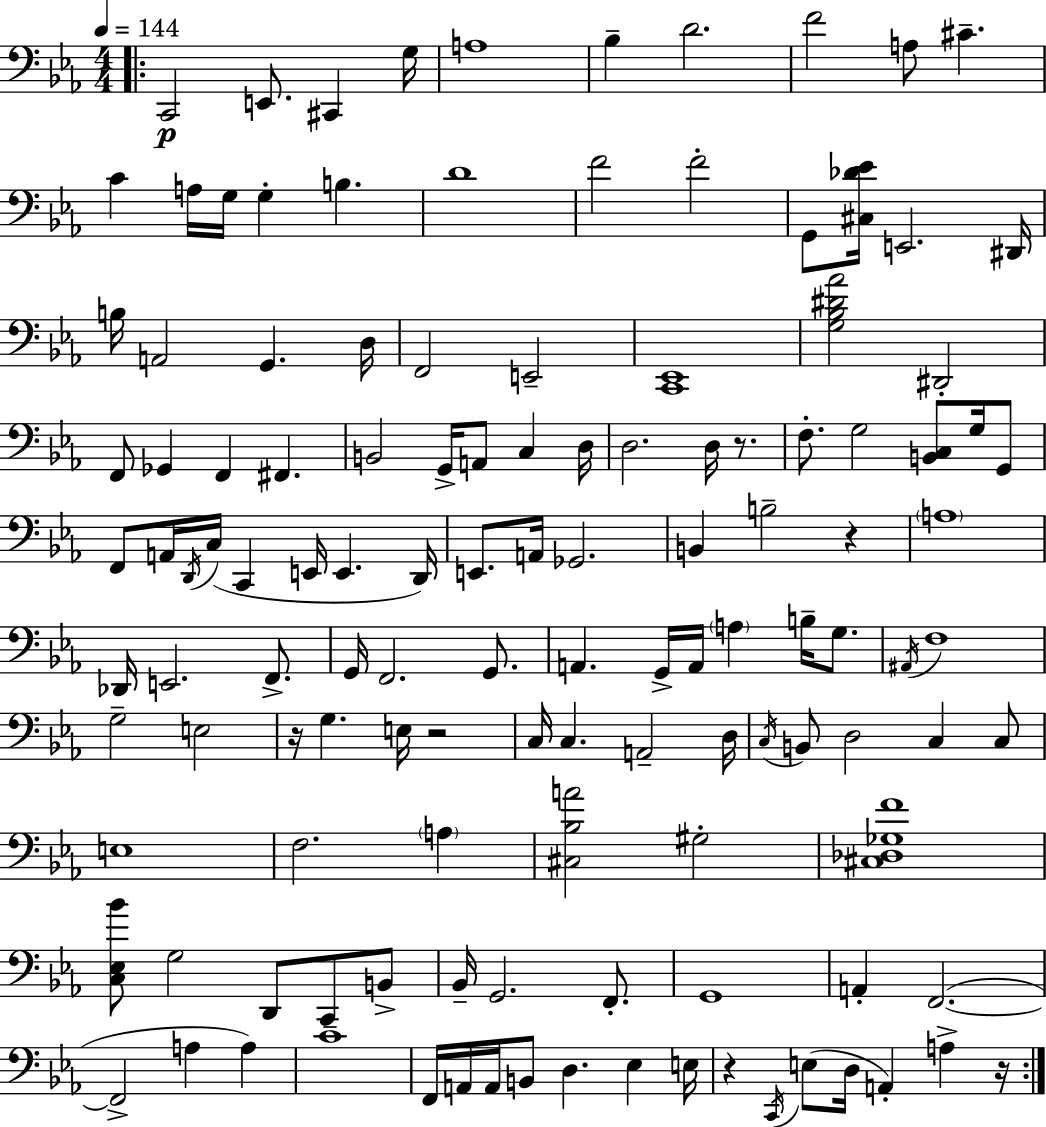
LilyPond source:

{
  \clef bass
  \numericTimeSignature
  \time 4/4
  \key ees \major
  \tempo 4 = 144
  \repeat volta 2 { \bar ".|:" c,2\p e,8. cis,4 g16 | a1 | bes4-- d'2. | f'2 a8 cis'4.-- | \break c'4 a16 g16 g4-. b4. | d'1 | f'2 f'2-. | g,8 <cis des' ees'>16 e,2. dis,16 | \break b16 a,2 g,4. d16 | f,2 e,2-- | <c, ees,>1 | <g bes dis' aes'>2 dis,2-. | \break f,8 ges,4 f,4 fis,4. | b,2 g,16-> a,8 c4 d16 | d2. d16 r8. | f8.-. g2 <b, c>8 g16 g,8 | \break f,8 a,16 \acciaccatura { d,16 }( c16 c,4 e,16 e,4. d,16) | e,8. a,16 ges,2. | b,4 b2-- r4 | \parenthesize a1 | \break des,16 e,2. f,8.-> | g,16 f,2. g,8. | a,4. g,16-> a,16 \parenthesize a4 b16-- g8. | \acciaccatura { ais,16 } f1 | \break g2-- e2 | r16 g4. e16 r2 | c16 c4. a,2-- d16 | \acciaccatura { c16 } b,8 d2 c4 c8 | \break e1 | f2. \parenthesize a4 | <cis bes a'>2 gis2-. | <cis des ges f'>1 | \break <c ees bes'>8 g2 d,8 c,8 b,8-> | bes,16-- g,2. f,8.-. | g,1 | a,4-. f,2.~( | \break f,2-> a4 a4) | c'1-- | f,16 a,16 a,16 b,8 d4. ees4 e16 | r4 \acciaccatura { c,16 }( e8 d16 a,4-.) a4-> r16 | \break }
}